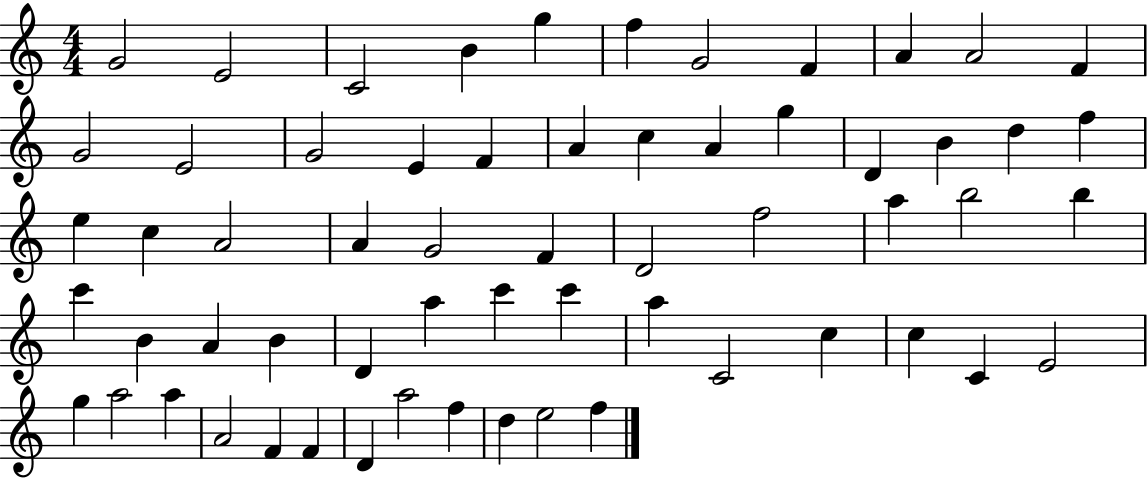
G4/h E4/h C4/h B4/q G5/q F5/q G4/h F4/q A4/q A4/h F4/q G4/h E4/h G4/h E4/q F4/q A4/q C5/q A4/q G5/q D4/q B4/q D5/q F5/q E5/q C5/q A4/h A4/q G4/h F4/q D4/h F5/h A5/q B5/h B5/q C6/q B4/q A4/q B4/q D4/q A5/q C6/q C6/q A5/q C4/h C5/q C5/q C4/q E4/h G5/q A5/h A5/q A4/h F4/q F4/q D4/q A5/h F5/q D5/q E5/h F5/q